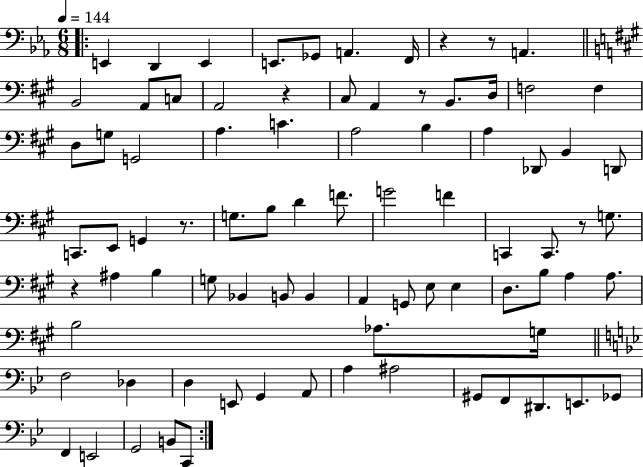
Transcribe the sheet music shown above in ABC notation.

X:1
T:
M:6/8
L:1/8
Q:1/4=144
K:Eb clef=bass
|: =E,,2 D,,2 =E,,2 | =E,,3/2 _G,, =A,,3 F,,/2 | z2 z =A,,3 ||
K:A clef=bass
B,,4 A,, =C, | A,,4 z2 | C, A,,2 z B,,3/2 D,/2 | =F,4 =F,2 |
D, =G, =G,,4 | A,3 =C3 | A,4 B,2 | A,2 _D,, B,,2 =D,, |
=C,,3/2 E,, =G,,2 z3/2 | =G,3/2 B, D2 =F3/2 | =G4 =F2 | =C,,2 =C,,3/2 z =G,3/2 |
z2 ^A,2 B,2 | =G, _B,,2 =B,, =B,,2 | A,,2 =G,, E, E,2 | D,3/2 B, A,2 A,3/2 |
B,4 _A,3/2 =G,/2 ||
K:Bb clef=bass
F,4 _D,2 | D,2 =E,, G,,2 A,, | A,2 ^A,4 | ^G,, F,, ^D,,3/2 =E,,3/2 _G,, |
F,,2 =E,,4 | G,,4 =B,, C,, :|